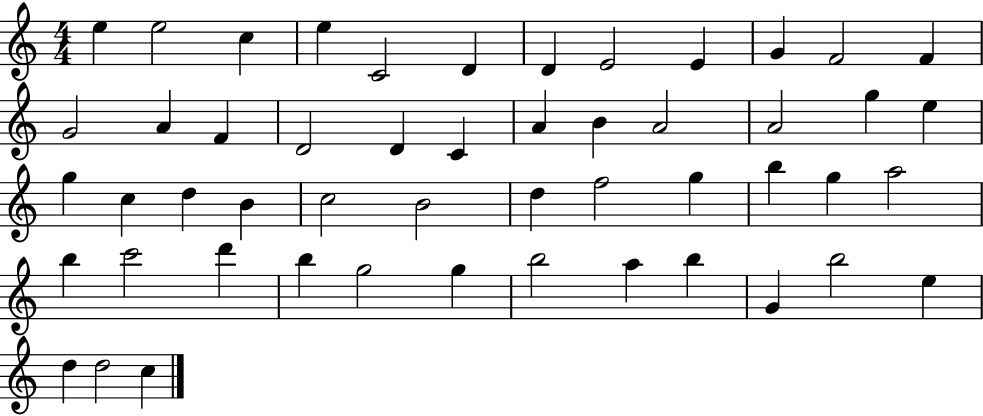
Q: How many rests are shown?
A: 0